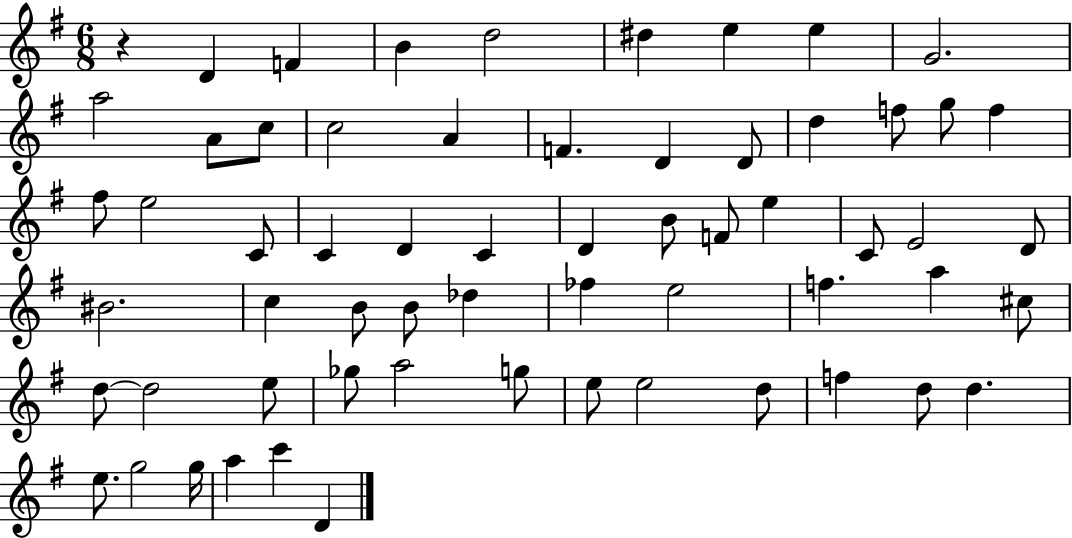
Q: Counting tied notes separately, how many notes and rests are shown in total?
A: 62